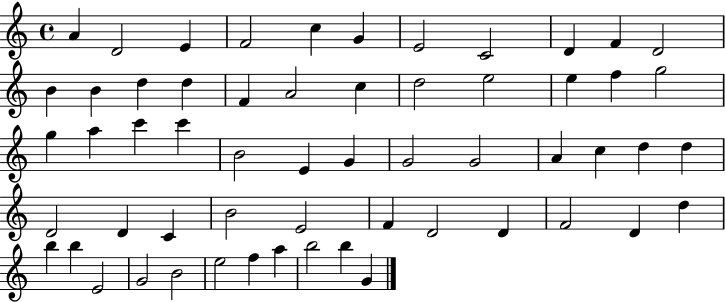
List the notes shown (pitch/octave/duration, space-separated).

A4/q D4/h E4/q F4/h C5/q G4/q E4/h C4/h D4/q F4/q D4/h B4/q B4/q D5/q D5/q F4/q A4/h C5/q D5/h E5/h E5/q F5/q G5/h G5/q A5/q C6/q C6/q B4/h E4/q G4/q G4/h G4/h A4/q C5/q D5/q D5/q D4/h D4/q C4/q B4/h E4/h F4/q D4/h D4/q F4/h D4/q D5/q B5/q B5/q E4/h G4/h B4/h E5/h F5/q A5/q B5/h B5/q G4/q